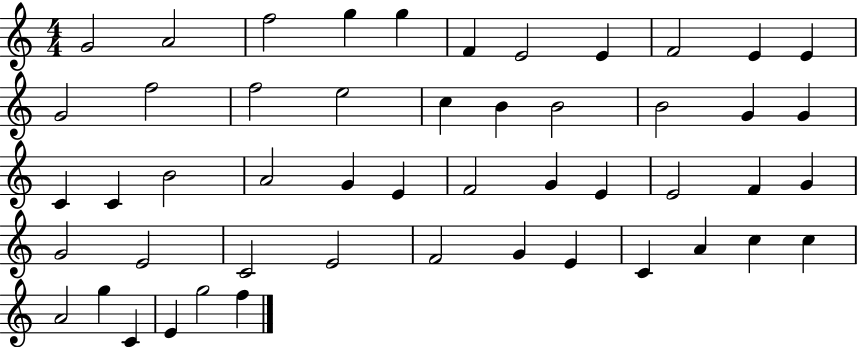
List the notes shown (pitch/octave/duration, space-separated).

G4/h A4/h F5/h G5/q G5/q F4/q E4/h E4/q F4/h E4/q E4/q G4/h F5/h F5/h E5/h C5/q B4/q B4/h B4/h G4/q G4/q C4/q C4/q B4/h A4/h G4/q E4/q F4/h G4/q E4/q E4/h F4/q G4/q G4/h E4/h C4/h E4/h F4/h G4/q E4/q C4/q A4/q C5/q C5/q A4/h G5/q C4/q E4/q G5/h F5/q